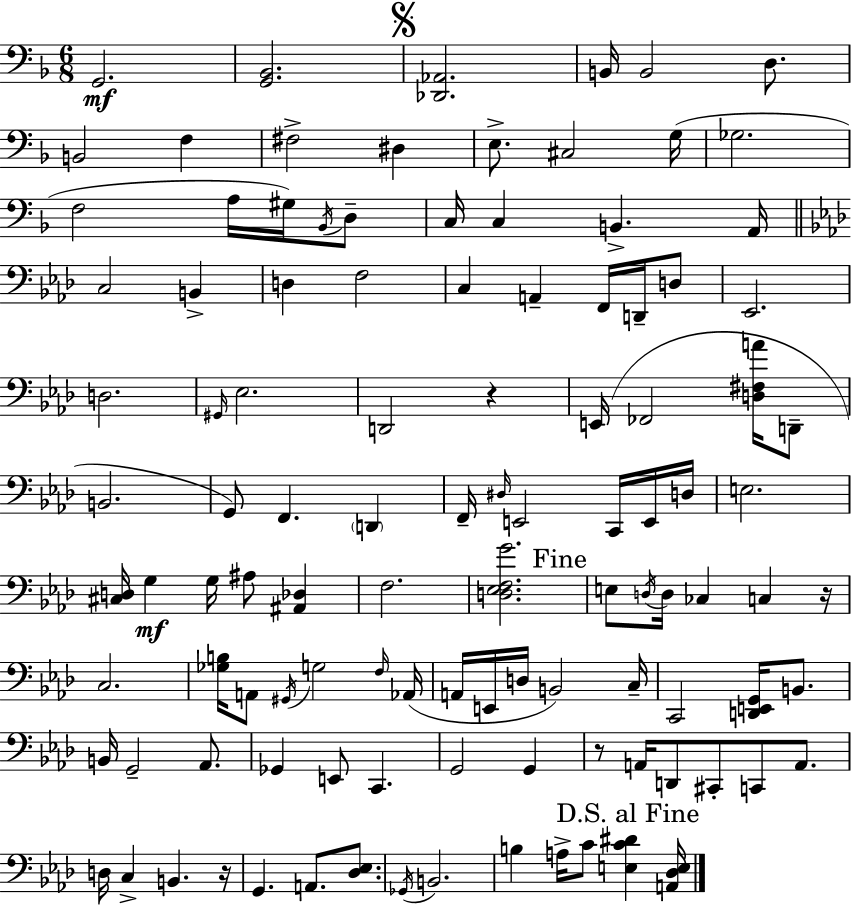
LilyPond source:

{
  \clef bass
  \numericTimeSignature
  \time 6/8
  \key d \minor
  g,2.\mf | <g, bes,>2. | \mark \markup { \musicglyph "scripts.segno" } <des, aes,>2. | b,16 b,2 d8. | \break b,2 f4 | fis2-> dis4 | e8.-> cis2 g16( | ges2. | \break f2 a16 gis16) \acciaccatura { bes,16 } d8-- | c16 c4 b,4.-> a,16 | \bar "||" \break \key f \minor c2 b,4-> | d4 f2 | c4 a,4-- f,16 d,16-- d8 | ees,2. | \break d2. | \grace { gis,16 } ees2. | d,2 r4 | e,16( fes,2 <d fis a'>16 d,8-- | \break b,2. | g,8) f,4. \parenthesize d,4 | f,16-- \grace { dis16 } e,2 c,16 e,16 d16 | e2. | \break <cis d>16 g4\mf g16 ais8 <ais, des>4 | f2. | <d ees f g'>2. | \once \override Score.RehearsalMark.break-visibility = #begin-of-line-invisible \once \override Score.RehearsalMark.self-alignment-X = #RIGHT \mark "Fine" e8 \acciaccatura { d16 } d16 ces4 c4 r16 | \break c2. | <ges b>16 a,8 \acciaccatura { gis,16 } g2 \grace { f16 } aes,16( | a,16 e,16 d16 b,2) c16-- | c,2 <d, e, g,>16 b,8. | \break b,16 g,2-- aes,8. | ges,4 e,8 c,4. | g,2 g,4 | r8 a,16 d,8 cis,8-. c,8 a,8. | \break d16 c4-> b,4. r16 | g,4. a,8. <des ees>8. | \acciaccatura { ges,16 } b,2. | b4 a16-> c'8 <e c' dis'>4 <a, des e>16 | \break \once \override Score.RehearsalMark.break-visibility = #begin-of-line-invisible \once \override Score.RehearsalMark.self-alignment-X = #RIGHT \mark "D.S. al Fine" \bar "|."
}